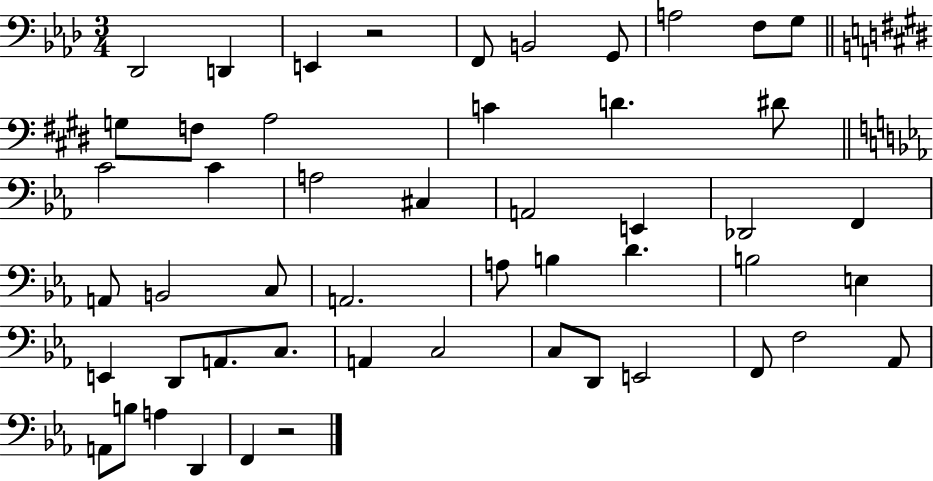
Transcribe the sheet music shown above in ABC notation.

X:1
T:
M:3/4
L:1/8
K:Ab clef=bass
D,,4 =D,,2 | =E,,2 z4 | F,, =B,,4 G,, | =A,4 F, G, ||
K:E clef=bass
=G, =F, A,4 | =C2 =D3 ^D ||
K:Cm clef=bass
C4 C2 | =A,4 ^C,2 | =A,,4 =E,,2 | _D,,4 F,,2 |
=A,, =B,,4 C, | =A,,6 | =A, =B,2 D3 | =B,4 =E,2 |
=E,,2 D,, =A,,3/2 C,3/2 | =A,,2 C,4 | C, D,, =E,,4 | F,, F,4 A,, |
=A,, =B, =A,2 D,,2 | F,,2 z4 |]